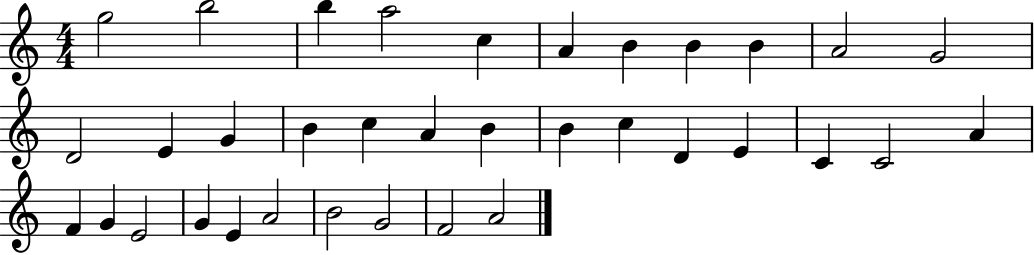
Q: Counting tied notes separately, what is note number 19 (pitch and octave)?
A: B4